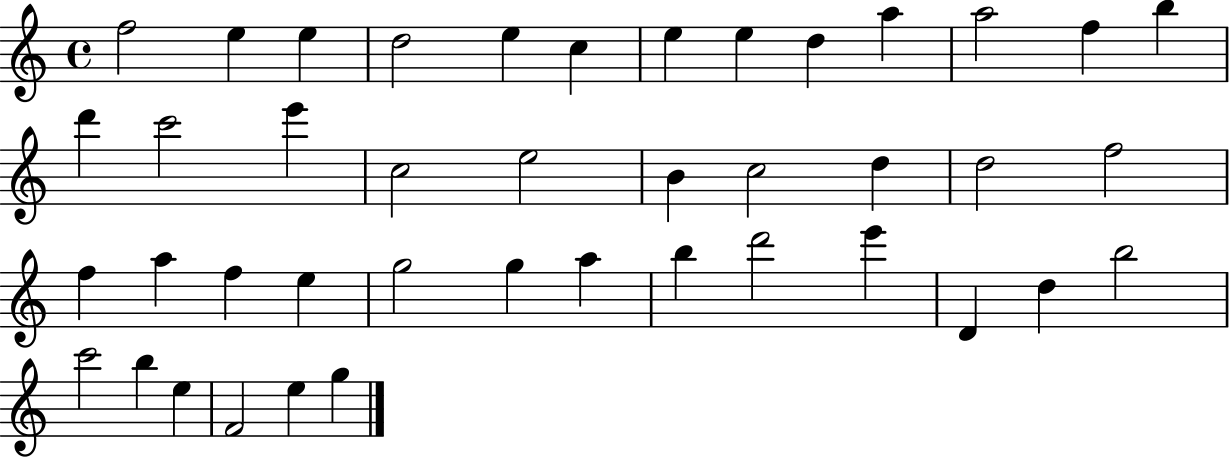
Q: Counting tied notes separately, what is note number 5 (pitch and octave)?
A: E5